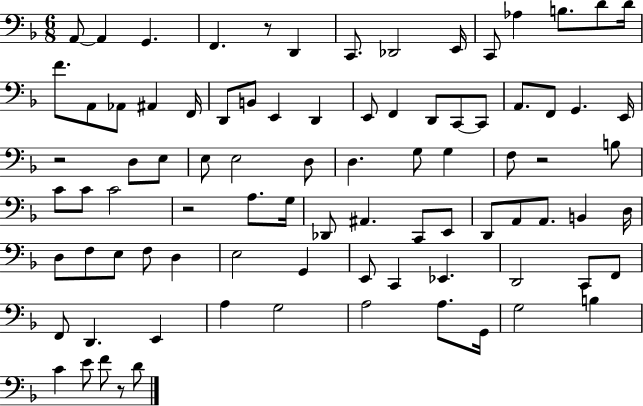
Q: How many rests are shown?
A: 5